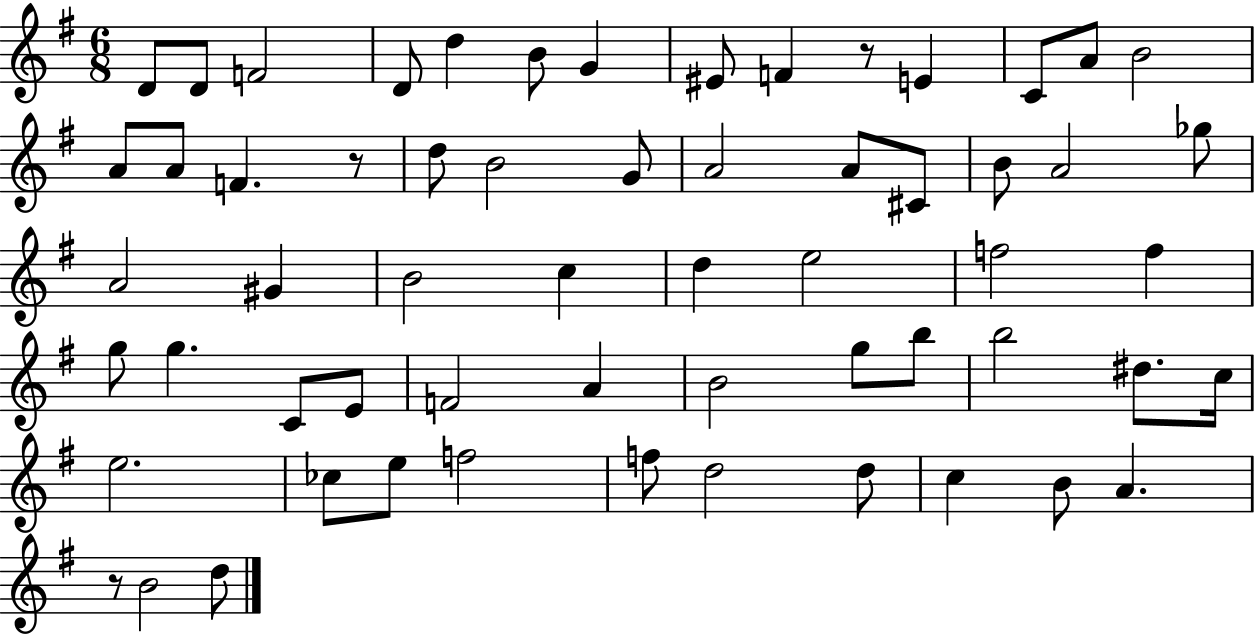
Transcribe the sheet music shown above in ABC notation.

X:1
T:
M:6/8
L:1/8
K:G
D D =F4 | D d2 B G2 | ^E =F2 z =E2 | C A B4 |
A A =F3 z | d B4 G | A4 A ^C | B A4 _g |
A4 ^G2 | B4 c2 | d2 e4 | =f4 =f2 |
g g3 C E | =F4 A2 | B4 g b | b4 ^d3/2 c/2 |
e6 | _c e =f4 | =f d4 d | c2 B A3 |
z B4 d |]